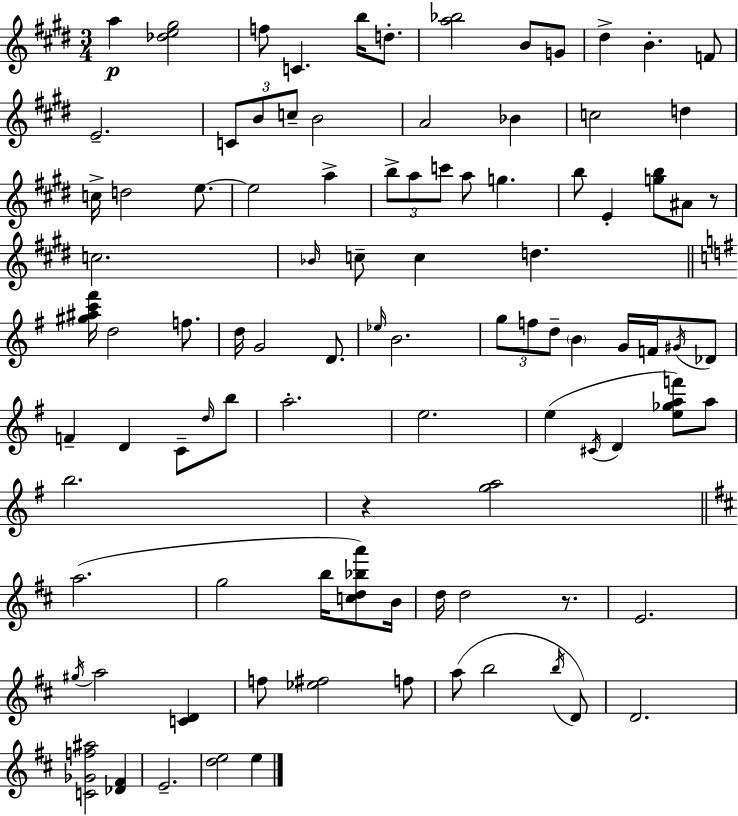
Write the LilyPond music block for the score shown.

{
  \clef treble
  \numericTimeSignature
  \time 3/4
  \key e \major
  a''4\p <des'' e'' gis''>2 | f''8 c'4. b''16 d''8.-. | <a'' bes''>2 b'8 g'8 | dis''4-> b'4.-. f'8 | \break e'2.-- | \tuplet 3/2 { c'8 b'8 c''8-- } b'2 | a'2 bes'4 | c''2 d''4 | \break c''16-> d''2 e''8.~ | e''2 a''4-> | \tuplet 3/2 { b''8-> a''8 c'''8 } a''8 g''4. | b''8 e'4-. <g'' b''>8 ais'8 r8 | \break c''2. | \grace { bes'16 } c''8-- c''4 d''4. | \bar "||" \break \key g \major <gis'' ais'' c''' fis'''>16 d''2 f''8. | d''16 g'2 d'8. | \grace { ees''16 } b'2. | \tuplet 3/2 { g''8 f''8 d''8-- } \parenthesize b'4 g'16 f'16 \acciaccatura { gis'16 } des'8 | \break f'4-- d'4 c'8-- \grace { d''16 } b''8 | a''2.-. | e''2. | e''4( \acciaccatura { cis'16 } d'4 <e'' ges'' a'' f'''>8) a''8 | \break b''2. | r4 <g'' a''>2 | \bar "||" \break \key d \major a''2.( | g''2 b''16 <c'' d'' bes'' a'''>8) b'16 | d''16 d''2 r8. | e'2. | \break \acciaccatura { gis''16 } a''2 <c' d'>4 | f''8 <ees'' fis''>2 f''8 | a''8( b''2 \acciaccatura { b''16 }) d'8 | d'2. | \break <c' ges' f'' ais''>2 <des' fis'>4 | e'2.-- | <d'' e''>2 e''4 | \bar "|."
}